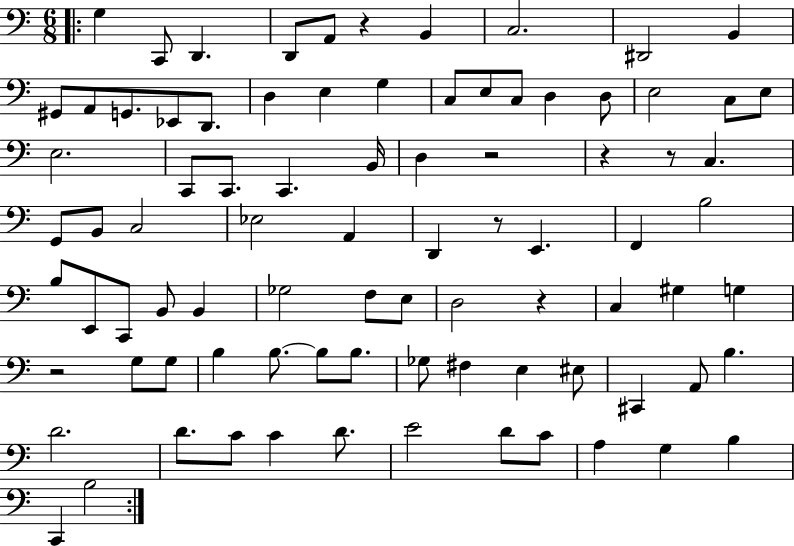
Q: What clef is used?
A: bass